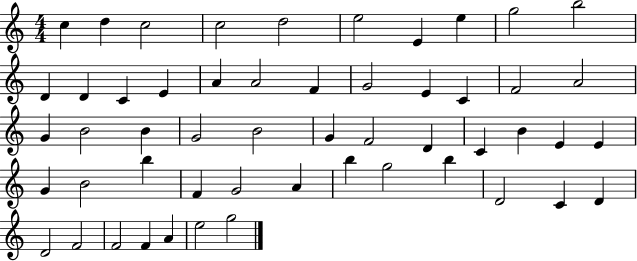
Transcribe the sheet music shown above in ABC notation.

X:1
T:
M:4/4
L:1/8
K:C
c2 d2 c4 | c4 d4 | e4 E2 e2 | g4 b4 |
D2 D2 C2 E2 | A2 A4 F2 | G4 E2 C2 | F4 A4 |
G2 B4 B2 | G4 B4 | G2 F4 D2 | C2 B2 E2 E2 |
G2 B4 b2 | F2 G4 A2 | b2 g4 b2 | D4 C2 D2 |
D4 F4 | F4 F2 A2 | e4 g4 |]